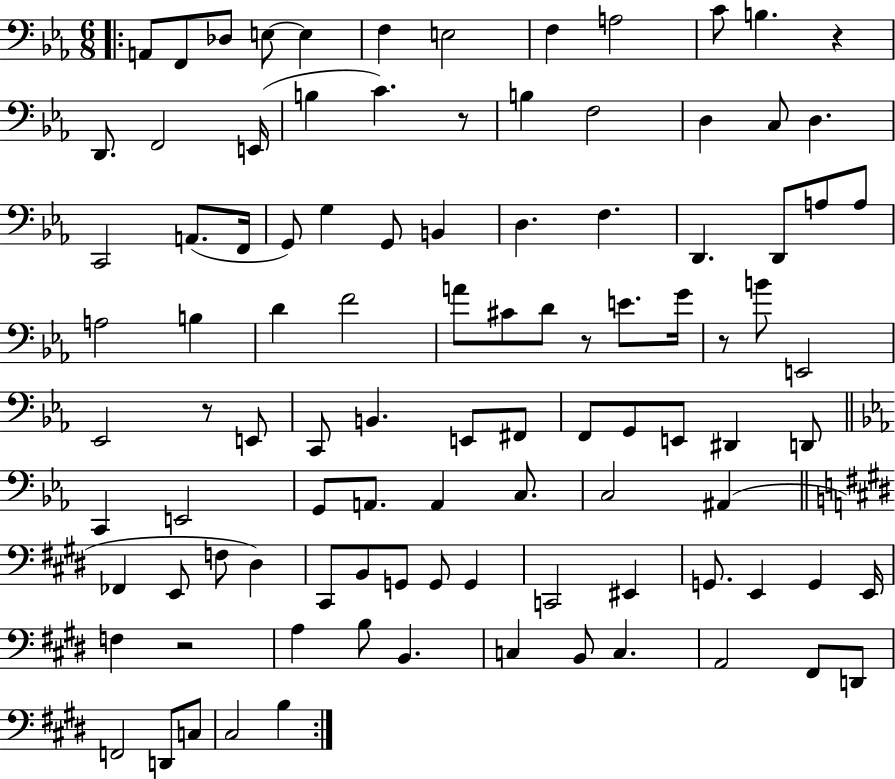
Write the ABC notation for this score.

X:1
T:
M:6/8
L:1/8
K:Eb clef=bass
|: =A,, F,, _D, =E,- =E,2 | F,2 =E,4 | F,2 =A,4 | C =B,3 z2 |
D,,3/2 F,,4 (=E,,/2 | =B,2 C3) z | =B,2 F,4 | D,2 C, D,3 |
C,,4 (=A,,3/2 F,,/2 | G,,) G,2 G,, =B,,2 | D,3 F,3 | D,,3 D,, =A, =A, |
=A,4 =B,2 | D2 F4 | =A ^C D z =E3/2 G/2 | z =B =E,,4 |
E,,4 z =E,, | C,, =B,,3 =E,, ^F,, | F,, G,, =E,, ^D,,2 =D,, ||
K:Eb clef=bass
C,,2 =E,,4 | G,, =A,,3/2 =A,,2 C,3/2 | C,4 (^A,,2 ||
K:E clef=bass
_F,,2 E,, =F, D,2) | C,, B,, =G,, =G,, =G,,2 | =C,,4 ^E,,2 | =G,,3/2 E,,2 =G,,2 E,,/2 |
=F,2 z4 | A,2 B, B,,3 | =C,2 B,, =C,3 | A,,4 F,, =D,, |
=F,,4 =D,, =C, | C,4 B,2 :|